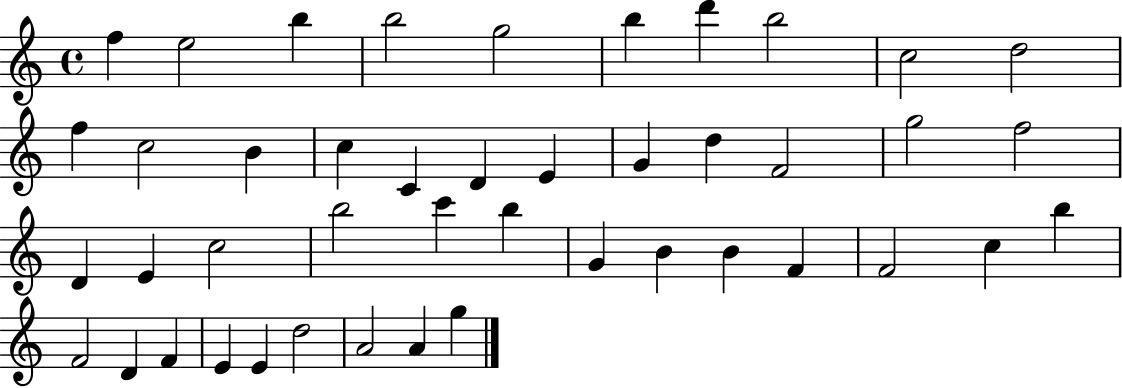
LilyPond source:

{
  \clef treble
  \time 4/4
  \defaultTimeSignature
  \key c \major
  f''4 e''2 b''4 | b''2 g''2 | b''4 d'''4 b''2 | c''2 d''2 | \break f''4 c''2 b'4 | c''4 c'4 d'4 e'4 | g'4 d''4 f'2 | g''2 f''2 | \break d'4 e'4 c''2 | b''2 c'''4 b''4 | g'4 b'4 b'4 f'4 | f'2 c''4 b''4 | \break f'2 d'4 f'4 | e'4 e'4 d''2 | a'2 a'4 g''4 | \bar "|."
}